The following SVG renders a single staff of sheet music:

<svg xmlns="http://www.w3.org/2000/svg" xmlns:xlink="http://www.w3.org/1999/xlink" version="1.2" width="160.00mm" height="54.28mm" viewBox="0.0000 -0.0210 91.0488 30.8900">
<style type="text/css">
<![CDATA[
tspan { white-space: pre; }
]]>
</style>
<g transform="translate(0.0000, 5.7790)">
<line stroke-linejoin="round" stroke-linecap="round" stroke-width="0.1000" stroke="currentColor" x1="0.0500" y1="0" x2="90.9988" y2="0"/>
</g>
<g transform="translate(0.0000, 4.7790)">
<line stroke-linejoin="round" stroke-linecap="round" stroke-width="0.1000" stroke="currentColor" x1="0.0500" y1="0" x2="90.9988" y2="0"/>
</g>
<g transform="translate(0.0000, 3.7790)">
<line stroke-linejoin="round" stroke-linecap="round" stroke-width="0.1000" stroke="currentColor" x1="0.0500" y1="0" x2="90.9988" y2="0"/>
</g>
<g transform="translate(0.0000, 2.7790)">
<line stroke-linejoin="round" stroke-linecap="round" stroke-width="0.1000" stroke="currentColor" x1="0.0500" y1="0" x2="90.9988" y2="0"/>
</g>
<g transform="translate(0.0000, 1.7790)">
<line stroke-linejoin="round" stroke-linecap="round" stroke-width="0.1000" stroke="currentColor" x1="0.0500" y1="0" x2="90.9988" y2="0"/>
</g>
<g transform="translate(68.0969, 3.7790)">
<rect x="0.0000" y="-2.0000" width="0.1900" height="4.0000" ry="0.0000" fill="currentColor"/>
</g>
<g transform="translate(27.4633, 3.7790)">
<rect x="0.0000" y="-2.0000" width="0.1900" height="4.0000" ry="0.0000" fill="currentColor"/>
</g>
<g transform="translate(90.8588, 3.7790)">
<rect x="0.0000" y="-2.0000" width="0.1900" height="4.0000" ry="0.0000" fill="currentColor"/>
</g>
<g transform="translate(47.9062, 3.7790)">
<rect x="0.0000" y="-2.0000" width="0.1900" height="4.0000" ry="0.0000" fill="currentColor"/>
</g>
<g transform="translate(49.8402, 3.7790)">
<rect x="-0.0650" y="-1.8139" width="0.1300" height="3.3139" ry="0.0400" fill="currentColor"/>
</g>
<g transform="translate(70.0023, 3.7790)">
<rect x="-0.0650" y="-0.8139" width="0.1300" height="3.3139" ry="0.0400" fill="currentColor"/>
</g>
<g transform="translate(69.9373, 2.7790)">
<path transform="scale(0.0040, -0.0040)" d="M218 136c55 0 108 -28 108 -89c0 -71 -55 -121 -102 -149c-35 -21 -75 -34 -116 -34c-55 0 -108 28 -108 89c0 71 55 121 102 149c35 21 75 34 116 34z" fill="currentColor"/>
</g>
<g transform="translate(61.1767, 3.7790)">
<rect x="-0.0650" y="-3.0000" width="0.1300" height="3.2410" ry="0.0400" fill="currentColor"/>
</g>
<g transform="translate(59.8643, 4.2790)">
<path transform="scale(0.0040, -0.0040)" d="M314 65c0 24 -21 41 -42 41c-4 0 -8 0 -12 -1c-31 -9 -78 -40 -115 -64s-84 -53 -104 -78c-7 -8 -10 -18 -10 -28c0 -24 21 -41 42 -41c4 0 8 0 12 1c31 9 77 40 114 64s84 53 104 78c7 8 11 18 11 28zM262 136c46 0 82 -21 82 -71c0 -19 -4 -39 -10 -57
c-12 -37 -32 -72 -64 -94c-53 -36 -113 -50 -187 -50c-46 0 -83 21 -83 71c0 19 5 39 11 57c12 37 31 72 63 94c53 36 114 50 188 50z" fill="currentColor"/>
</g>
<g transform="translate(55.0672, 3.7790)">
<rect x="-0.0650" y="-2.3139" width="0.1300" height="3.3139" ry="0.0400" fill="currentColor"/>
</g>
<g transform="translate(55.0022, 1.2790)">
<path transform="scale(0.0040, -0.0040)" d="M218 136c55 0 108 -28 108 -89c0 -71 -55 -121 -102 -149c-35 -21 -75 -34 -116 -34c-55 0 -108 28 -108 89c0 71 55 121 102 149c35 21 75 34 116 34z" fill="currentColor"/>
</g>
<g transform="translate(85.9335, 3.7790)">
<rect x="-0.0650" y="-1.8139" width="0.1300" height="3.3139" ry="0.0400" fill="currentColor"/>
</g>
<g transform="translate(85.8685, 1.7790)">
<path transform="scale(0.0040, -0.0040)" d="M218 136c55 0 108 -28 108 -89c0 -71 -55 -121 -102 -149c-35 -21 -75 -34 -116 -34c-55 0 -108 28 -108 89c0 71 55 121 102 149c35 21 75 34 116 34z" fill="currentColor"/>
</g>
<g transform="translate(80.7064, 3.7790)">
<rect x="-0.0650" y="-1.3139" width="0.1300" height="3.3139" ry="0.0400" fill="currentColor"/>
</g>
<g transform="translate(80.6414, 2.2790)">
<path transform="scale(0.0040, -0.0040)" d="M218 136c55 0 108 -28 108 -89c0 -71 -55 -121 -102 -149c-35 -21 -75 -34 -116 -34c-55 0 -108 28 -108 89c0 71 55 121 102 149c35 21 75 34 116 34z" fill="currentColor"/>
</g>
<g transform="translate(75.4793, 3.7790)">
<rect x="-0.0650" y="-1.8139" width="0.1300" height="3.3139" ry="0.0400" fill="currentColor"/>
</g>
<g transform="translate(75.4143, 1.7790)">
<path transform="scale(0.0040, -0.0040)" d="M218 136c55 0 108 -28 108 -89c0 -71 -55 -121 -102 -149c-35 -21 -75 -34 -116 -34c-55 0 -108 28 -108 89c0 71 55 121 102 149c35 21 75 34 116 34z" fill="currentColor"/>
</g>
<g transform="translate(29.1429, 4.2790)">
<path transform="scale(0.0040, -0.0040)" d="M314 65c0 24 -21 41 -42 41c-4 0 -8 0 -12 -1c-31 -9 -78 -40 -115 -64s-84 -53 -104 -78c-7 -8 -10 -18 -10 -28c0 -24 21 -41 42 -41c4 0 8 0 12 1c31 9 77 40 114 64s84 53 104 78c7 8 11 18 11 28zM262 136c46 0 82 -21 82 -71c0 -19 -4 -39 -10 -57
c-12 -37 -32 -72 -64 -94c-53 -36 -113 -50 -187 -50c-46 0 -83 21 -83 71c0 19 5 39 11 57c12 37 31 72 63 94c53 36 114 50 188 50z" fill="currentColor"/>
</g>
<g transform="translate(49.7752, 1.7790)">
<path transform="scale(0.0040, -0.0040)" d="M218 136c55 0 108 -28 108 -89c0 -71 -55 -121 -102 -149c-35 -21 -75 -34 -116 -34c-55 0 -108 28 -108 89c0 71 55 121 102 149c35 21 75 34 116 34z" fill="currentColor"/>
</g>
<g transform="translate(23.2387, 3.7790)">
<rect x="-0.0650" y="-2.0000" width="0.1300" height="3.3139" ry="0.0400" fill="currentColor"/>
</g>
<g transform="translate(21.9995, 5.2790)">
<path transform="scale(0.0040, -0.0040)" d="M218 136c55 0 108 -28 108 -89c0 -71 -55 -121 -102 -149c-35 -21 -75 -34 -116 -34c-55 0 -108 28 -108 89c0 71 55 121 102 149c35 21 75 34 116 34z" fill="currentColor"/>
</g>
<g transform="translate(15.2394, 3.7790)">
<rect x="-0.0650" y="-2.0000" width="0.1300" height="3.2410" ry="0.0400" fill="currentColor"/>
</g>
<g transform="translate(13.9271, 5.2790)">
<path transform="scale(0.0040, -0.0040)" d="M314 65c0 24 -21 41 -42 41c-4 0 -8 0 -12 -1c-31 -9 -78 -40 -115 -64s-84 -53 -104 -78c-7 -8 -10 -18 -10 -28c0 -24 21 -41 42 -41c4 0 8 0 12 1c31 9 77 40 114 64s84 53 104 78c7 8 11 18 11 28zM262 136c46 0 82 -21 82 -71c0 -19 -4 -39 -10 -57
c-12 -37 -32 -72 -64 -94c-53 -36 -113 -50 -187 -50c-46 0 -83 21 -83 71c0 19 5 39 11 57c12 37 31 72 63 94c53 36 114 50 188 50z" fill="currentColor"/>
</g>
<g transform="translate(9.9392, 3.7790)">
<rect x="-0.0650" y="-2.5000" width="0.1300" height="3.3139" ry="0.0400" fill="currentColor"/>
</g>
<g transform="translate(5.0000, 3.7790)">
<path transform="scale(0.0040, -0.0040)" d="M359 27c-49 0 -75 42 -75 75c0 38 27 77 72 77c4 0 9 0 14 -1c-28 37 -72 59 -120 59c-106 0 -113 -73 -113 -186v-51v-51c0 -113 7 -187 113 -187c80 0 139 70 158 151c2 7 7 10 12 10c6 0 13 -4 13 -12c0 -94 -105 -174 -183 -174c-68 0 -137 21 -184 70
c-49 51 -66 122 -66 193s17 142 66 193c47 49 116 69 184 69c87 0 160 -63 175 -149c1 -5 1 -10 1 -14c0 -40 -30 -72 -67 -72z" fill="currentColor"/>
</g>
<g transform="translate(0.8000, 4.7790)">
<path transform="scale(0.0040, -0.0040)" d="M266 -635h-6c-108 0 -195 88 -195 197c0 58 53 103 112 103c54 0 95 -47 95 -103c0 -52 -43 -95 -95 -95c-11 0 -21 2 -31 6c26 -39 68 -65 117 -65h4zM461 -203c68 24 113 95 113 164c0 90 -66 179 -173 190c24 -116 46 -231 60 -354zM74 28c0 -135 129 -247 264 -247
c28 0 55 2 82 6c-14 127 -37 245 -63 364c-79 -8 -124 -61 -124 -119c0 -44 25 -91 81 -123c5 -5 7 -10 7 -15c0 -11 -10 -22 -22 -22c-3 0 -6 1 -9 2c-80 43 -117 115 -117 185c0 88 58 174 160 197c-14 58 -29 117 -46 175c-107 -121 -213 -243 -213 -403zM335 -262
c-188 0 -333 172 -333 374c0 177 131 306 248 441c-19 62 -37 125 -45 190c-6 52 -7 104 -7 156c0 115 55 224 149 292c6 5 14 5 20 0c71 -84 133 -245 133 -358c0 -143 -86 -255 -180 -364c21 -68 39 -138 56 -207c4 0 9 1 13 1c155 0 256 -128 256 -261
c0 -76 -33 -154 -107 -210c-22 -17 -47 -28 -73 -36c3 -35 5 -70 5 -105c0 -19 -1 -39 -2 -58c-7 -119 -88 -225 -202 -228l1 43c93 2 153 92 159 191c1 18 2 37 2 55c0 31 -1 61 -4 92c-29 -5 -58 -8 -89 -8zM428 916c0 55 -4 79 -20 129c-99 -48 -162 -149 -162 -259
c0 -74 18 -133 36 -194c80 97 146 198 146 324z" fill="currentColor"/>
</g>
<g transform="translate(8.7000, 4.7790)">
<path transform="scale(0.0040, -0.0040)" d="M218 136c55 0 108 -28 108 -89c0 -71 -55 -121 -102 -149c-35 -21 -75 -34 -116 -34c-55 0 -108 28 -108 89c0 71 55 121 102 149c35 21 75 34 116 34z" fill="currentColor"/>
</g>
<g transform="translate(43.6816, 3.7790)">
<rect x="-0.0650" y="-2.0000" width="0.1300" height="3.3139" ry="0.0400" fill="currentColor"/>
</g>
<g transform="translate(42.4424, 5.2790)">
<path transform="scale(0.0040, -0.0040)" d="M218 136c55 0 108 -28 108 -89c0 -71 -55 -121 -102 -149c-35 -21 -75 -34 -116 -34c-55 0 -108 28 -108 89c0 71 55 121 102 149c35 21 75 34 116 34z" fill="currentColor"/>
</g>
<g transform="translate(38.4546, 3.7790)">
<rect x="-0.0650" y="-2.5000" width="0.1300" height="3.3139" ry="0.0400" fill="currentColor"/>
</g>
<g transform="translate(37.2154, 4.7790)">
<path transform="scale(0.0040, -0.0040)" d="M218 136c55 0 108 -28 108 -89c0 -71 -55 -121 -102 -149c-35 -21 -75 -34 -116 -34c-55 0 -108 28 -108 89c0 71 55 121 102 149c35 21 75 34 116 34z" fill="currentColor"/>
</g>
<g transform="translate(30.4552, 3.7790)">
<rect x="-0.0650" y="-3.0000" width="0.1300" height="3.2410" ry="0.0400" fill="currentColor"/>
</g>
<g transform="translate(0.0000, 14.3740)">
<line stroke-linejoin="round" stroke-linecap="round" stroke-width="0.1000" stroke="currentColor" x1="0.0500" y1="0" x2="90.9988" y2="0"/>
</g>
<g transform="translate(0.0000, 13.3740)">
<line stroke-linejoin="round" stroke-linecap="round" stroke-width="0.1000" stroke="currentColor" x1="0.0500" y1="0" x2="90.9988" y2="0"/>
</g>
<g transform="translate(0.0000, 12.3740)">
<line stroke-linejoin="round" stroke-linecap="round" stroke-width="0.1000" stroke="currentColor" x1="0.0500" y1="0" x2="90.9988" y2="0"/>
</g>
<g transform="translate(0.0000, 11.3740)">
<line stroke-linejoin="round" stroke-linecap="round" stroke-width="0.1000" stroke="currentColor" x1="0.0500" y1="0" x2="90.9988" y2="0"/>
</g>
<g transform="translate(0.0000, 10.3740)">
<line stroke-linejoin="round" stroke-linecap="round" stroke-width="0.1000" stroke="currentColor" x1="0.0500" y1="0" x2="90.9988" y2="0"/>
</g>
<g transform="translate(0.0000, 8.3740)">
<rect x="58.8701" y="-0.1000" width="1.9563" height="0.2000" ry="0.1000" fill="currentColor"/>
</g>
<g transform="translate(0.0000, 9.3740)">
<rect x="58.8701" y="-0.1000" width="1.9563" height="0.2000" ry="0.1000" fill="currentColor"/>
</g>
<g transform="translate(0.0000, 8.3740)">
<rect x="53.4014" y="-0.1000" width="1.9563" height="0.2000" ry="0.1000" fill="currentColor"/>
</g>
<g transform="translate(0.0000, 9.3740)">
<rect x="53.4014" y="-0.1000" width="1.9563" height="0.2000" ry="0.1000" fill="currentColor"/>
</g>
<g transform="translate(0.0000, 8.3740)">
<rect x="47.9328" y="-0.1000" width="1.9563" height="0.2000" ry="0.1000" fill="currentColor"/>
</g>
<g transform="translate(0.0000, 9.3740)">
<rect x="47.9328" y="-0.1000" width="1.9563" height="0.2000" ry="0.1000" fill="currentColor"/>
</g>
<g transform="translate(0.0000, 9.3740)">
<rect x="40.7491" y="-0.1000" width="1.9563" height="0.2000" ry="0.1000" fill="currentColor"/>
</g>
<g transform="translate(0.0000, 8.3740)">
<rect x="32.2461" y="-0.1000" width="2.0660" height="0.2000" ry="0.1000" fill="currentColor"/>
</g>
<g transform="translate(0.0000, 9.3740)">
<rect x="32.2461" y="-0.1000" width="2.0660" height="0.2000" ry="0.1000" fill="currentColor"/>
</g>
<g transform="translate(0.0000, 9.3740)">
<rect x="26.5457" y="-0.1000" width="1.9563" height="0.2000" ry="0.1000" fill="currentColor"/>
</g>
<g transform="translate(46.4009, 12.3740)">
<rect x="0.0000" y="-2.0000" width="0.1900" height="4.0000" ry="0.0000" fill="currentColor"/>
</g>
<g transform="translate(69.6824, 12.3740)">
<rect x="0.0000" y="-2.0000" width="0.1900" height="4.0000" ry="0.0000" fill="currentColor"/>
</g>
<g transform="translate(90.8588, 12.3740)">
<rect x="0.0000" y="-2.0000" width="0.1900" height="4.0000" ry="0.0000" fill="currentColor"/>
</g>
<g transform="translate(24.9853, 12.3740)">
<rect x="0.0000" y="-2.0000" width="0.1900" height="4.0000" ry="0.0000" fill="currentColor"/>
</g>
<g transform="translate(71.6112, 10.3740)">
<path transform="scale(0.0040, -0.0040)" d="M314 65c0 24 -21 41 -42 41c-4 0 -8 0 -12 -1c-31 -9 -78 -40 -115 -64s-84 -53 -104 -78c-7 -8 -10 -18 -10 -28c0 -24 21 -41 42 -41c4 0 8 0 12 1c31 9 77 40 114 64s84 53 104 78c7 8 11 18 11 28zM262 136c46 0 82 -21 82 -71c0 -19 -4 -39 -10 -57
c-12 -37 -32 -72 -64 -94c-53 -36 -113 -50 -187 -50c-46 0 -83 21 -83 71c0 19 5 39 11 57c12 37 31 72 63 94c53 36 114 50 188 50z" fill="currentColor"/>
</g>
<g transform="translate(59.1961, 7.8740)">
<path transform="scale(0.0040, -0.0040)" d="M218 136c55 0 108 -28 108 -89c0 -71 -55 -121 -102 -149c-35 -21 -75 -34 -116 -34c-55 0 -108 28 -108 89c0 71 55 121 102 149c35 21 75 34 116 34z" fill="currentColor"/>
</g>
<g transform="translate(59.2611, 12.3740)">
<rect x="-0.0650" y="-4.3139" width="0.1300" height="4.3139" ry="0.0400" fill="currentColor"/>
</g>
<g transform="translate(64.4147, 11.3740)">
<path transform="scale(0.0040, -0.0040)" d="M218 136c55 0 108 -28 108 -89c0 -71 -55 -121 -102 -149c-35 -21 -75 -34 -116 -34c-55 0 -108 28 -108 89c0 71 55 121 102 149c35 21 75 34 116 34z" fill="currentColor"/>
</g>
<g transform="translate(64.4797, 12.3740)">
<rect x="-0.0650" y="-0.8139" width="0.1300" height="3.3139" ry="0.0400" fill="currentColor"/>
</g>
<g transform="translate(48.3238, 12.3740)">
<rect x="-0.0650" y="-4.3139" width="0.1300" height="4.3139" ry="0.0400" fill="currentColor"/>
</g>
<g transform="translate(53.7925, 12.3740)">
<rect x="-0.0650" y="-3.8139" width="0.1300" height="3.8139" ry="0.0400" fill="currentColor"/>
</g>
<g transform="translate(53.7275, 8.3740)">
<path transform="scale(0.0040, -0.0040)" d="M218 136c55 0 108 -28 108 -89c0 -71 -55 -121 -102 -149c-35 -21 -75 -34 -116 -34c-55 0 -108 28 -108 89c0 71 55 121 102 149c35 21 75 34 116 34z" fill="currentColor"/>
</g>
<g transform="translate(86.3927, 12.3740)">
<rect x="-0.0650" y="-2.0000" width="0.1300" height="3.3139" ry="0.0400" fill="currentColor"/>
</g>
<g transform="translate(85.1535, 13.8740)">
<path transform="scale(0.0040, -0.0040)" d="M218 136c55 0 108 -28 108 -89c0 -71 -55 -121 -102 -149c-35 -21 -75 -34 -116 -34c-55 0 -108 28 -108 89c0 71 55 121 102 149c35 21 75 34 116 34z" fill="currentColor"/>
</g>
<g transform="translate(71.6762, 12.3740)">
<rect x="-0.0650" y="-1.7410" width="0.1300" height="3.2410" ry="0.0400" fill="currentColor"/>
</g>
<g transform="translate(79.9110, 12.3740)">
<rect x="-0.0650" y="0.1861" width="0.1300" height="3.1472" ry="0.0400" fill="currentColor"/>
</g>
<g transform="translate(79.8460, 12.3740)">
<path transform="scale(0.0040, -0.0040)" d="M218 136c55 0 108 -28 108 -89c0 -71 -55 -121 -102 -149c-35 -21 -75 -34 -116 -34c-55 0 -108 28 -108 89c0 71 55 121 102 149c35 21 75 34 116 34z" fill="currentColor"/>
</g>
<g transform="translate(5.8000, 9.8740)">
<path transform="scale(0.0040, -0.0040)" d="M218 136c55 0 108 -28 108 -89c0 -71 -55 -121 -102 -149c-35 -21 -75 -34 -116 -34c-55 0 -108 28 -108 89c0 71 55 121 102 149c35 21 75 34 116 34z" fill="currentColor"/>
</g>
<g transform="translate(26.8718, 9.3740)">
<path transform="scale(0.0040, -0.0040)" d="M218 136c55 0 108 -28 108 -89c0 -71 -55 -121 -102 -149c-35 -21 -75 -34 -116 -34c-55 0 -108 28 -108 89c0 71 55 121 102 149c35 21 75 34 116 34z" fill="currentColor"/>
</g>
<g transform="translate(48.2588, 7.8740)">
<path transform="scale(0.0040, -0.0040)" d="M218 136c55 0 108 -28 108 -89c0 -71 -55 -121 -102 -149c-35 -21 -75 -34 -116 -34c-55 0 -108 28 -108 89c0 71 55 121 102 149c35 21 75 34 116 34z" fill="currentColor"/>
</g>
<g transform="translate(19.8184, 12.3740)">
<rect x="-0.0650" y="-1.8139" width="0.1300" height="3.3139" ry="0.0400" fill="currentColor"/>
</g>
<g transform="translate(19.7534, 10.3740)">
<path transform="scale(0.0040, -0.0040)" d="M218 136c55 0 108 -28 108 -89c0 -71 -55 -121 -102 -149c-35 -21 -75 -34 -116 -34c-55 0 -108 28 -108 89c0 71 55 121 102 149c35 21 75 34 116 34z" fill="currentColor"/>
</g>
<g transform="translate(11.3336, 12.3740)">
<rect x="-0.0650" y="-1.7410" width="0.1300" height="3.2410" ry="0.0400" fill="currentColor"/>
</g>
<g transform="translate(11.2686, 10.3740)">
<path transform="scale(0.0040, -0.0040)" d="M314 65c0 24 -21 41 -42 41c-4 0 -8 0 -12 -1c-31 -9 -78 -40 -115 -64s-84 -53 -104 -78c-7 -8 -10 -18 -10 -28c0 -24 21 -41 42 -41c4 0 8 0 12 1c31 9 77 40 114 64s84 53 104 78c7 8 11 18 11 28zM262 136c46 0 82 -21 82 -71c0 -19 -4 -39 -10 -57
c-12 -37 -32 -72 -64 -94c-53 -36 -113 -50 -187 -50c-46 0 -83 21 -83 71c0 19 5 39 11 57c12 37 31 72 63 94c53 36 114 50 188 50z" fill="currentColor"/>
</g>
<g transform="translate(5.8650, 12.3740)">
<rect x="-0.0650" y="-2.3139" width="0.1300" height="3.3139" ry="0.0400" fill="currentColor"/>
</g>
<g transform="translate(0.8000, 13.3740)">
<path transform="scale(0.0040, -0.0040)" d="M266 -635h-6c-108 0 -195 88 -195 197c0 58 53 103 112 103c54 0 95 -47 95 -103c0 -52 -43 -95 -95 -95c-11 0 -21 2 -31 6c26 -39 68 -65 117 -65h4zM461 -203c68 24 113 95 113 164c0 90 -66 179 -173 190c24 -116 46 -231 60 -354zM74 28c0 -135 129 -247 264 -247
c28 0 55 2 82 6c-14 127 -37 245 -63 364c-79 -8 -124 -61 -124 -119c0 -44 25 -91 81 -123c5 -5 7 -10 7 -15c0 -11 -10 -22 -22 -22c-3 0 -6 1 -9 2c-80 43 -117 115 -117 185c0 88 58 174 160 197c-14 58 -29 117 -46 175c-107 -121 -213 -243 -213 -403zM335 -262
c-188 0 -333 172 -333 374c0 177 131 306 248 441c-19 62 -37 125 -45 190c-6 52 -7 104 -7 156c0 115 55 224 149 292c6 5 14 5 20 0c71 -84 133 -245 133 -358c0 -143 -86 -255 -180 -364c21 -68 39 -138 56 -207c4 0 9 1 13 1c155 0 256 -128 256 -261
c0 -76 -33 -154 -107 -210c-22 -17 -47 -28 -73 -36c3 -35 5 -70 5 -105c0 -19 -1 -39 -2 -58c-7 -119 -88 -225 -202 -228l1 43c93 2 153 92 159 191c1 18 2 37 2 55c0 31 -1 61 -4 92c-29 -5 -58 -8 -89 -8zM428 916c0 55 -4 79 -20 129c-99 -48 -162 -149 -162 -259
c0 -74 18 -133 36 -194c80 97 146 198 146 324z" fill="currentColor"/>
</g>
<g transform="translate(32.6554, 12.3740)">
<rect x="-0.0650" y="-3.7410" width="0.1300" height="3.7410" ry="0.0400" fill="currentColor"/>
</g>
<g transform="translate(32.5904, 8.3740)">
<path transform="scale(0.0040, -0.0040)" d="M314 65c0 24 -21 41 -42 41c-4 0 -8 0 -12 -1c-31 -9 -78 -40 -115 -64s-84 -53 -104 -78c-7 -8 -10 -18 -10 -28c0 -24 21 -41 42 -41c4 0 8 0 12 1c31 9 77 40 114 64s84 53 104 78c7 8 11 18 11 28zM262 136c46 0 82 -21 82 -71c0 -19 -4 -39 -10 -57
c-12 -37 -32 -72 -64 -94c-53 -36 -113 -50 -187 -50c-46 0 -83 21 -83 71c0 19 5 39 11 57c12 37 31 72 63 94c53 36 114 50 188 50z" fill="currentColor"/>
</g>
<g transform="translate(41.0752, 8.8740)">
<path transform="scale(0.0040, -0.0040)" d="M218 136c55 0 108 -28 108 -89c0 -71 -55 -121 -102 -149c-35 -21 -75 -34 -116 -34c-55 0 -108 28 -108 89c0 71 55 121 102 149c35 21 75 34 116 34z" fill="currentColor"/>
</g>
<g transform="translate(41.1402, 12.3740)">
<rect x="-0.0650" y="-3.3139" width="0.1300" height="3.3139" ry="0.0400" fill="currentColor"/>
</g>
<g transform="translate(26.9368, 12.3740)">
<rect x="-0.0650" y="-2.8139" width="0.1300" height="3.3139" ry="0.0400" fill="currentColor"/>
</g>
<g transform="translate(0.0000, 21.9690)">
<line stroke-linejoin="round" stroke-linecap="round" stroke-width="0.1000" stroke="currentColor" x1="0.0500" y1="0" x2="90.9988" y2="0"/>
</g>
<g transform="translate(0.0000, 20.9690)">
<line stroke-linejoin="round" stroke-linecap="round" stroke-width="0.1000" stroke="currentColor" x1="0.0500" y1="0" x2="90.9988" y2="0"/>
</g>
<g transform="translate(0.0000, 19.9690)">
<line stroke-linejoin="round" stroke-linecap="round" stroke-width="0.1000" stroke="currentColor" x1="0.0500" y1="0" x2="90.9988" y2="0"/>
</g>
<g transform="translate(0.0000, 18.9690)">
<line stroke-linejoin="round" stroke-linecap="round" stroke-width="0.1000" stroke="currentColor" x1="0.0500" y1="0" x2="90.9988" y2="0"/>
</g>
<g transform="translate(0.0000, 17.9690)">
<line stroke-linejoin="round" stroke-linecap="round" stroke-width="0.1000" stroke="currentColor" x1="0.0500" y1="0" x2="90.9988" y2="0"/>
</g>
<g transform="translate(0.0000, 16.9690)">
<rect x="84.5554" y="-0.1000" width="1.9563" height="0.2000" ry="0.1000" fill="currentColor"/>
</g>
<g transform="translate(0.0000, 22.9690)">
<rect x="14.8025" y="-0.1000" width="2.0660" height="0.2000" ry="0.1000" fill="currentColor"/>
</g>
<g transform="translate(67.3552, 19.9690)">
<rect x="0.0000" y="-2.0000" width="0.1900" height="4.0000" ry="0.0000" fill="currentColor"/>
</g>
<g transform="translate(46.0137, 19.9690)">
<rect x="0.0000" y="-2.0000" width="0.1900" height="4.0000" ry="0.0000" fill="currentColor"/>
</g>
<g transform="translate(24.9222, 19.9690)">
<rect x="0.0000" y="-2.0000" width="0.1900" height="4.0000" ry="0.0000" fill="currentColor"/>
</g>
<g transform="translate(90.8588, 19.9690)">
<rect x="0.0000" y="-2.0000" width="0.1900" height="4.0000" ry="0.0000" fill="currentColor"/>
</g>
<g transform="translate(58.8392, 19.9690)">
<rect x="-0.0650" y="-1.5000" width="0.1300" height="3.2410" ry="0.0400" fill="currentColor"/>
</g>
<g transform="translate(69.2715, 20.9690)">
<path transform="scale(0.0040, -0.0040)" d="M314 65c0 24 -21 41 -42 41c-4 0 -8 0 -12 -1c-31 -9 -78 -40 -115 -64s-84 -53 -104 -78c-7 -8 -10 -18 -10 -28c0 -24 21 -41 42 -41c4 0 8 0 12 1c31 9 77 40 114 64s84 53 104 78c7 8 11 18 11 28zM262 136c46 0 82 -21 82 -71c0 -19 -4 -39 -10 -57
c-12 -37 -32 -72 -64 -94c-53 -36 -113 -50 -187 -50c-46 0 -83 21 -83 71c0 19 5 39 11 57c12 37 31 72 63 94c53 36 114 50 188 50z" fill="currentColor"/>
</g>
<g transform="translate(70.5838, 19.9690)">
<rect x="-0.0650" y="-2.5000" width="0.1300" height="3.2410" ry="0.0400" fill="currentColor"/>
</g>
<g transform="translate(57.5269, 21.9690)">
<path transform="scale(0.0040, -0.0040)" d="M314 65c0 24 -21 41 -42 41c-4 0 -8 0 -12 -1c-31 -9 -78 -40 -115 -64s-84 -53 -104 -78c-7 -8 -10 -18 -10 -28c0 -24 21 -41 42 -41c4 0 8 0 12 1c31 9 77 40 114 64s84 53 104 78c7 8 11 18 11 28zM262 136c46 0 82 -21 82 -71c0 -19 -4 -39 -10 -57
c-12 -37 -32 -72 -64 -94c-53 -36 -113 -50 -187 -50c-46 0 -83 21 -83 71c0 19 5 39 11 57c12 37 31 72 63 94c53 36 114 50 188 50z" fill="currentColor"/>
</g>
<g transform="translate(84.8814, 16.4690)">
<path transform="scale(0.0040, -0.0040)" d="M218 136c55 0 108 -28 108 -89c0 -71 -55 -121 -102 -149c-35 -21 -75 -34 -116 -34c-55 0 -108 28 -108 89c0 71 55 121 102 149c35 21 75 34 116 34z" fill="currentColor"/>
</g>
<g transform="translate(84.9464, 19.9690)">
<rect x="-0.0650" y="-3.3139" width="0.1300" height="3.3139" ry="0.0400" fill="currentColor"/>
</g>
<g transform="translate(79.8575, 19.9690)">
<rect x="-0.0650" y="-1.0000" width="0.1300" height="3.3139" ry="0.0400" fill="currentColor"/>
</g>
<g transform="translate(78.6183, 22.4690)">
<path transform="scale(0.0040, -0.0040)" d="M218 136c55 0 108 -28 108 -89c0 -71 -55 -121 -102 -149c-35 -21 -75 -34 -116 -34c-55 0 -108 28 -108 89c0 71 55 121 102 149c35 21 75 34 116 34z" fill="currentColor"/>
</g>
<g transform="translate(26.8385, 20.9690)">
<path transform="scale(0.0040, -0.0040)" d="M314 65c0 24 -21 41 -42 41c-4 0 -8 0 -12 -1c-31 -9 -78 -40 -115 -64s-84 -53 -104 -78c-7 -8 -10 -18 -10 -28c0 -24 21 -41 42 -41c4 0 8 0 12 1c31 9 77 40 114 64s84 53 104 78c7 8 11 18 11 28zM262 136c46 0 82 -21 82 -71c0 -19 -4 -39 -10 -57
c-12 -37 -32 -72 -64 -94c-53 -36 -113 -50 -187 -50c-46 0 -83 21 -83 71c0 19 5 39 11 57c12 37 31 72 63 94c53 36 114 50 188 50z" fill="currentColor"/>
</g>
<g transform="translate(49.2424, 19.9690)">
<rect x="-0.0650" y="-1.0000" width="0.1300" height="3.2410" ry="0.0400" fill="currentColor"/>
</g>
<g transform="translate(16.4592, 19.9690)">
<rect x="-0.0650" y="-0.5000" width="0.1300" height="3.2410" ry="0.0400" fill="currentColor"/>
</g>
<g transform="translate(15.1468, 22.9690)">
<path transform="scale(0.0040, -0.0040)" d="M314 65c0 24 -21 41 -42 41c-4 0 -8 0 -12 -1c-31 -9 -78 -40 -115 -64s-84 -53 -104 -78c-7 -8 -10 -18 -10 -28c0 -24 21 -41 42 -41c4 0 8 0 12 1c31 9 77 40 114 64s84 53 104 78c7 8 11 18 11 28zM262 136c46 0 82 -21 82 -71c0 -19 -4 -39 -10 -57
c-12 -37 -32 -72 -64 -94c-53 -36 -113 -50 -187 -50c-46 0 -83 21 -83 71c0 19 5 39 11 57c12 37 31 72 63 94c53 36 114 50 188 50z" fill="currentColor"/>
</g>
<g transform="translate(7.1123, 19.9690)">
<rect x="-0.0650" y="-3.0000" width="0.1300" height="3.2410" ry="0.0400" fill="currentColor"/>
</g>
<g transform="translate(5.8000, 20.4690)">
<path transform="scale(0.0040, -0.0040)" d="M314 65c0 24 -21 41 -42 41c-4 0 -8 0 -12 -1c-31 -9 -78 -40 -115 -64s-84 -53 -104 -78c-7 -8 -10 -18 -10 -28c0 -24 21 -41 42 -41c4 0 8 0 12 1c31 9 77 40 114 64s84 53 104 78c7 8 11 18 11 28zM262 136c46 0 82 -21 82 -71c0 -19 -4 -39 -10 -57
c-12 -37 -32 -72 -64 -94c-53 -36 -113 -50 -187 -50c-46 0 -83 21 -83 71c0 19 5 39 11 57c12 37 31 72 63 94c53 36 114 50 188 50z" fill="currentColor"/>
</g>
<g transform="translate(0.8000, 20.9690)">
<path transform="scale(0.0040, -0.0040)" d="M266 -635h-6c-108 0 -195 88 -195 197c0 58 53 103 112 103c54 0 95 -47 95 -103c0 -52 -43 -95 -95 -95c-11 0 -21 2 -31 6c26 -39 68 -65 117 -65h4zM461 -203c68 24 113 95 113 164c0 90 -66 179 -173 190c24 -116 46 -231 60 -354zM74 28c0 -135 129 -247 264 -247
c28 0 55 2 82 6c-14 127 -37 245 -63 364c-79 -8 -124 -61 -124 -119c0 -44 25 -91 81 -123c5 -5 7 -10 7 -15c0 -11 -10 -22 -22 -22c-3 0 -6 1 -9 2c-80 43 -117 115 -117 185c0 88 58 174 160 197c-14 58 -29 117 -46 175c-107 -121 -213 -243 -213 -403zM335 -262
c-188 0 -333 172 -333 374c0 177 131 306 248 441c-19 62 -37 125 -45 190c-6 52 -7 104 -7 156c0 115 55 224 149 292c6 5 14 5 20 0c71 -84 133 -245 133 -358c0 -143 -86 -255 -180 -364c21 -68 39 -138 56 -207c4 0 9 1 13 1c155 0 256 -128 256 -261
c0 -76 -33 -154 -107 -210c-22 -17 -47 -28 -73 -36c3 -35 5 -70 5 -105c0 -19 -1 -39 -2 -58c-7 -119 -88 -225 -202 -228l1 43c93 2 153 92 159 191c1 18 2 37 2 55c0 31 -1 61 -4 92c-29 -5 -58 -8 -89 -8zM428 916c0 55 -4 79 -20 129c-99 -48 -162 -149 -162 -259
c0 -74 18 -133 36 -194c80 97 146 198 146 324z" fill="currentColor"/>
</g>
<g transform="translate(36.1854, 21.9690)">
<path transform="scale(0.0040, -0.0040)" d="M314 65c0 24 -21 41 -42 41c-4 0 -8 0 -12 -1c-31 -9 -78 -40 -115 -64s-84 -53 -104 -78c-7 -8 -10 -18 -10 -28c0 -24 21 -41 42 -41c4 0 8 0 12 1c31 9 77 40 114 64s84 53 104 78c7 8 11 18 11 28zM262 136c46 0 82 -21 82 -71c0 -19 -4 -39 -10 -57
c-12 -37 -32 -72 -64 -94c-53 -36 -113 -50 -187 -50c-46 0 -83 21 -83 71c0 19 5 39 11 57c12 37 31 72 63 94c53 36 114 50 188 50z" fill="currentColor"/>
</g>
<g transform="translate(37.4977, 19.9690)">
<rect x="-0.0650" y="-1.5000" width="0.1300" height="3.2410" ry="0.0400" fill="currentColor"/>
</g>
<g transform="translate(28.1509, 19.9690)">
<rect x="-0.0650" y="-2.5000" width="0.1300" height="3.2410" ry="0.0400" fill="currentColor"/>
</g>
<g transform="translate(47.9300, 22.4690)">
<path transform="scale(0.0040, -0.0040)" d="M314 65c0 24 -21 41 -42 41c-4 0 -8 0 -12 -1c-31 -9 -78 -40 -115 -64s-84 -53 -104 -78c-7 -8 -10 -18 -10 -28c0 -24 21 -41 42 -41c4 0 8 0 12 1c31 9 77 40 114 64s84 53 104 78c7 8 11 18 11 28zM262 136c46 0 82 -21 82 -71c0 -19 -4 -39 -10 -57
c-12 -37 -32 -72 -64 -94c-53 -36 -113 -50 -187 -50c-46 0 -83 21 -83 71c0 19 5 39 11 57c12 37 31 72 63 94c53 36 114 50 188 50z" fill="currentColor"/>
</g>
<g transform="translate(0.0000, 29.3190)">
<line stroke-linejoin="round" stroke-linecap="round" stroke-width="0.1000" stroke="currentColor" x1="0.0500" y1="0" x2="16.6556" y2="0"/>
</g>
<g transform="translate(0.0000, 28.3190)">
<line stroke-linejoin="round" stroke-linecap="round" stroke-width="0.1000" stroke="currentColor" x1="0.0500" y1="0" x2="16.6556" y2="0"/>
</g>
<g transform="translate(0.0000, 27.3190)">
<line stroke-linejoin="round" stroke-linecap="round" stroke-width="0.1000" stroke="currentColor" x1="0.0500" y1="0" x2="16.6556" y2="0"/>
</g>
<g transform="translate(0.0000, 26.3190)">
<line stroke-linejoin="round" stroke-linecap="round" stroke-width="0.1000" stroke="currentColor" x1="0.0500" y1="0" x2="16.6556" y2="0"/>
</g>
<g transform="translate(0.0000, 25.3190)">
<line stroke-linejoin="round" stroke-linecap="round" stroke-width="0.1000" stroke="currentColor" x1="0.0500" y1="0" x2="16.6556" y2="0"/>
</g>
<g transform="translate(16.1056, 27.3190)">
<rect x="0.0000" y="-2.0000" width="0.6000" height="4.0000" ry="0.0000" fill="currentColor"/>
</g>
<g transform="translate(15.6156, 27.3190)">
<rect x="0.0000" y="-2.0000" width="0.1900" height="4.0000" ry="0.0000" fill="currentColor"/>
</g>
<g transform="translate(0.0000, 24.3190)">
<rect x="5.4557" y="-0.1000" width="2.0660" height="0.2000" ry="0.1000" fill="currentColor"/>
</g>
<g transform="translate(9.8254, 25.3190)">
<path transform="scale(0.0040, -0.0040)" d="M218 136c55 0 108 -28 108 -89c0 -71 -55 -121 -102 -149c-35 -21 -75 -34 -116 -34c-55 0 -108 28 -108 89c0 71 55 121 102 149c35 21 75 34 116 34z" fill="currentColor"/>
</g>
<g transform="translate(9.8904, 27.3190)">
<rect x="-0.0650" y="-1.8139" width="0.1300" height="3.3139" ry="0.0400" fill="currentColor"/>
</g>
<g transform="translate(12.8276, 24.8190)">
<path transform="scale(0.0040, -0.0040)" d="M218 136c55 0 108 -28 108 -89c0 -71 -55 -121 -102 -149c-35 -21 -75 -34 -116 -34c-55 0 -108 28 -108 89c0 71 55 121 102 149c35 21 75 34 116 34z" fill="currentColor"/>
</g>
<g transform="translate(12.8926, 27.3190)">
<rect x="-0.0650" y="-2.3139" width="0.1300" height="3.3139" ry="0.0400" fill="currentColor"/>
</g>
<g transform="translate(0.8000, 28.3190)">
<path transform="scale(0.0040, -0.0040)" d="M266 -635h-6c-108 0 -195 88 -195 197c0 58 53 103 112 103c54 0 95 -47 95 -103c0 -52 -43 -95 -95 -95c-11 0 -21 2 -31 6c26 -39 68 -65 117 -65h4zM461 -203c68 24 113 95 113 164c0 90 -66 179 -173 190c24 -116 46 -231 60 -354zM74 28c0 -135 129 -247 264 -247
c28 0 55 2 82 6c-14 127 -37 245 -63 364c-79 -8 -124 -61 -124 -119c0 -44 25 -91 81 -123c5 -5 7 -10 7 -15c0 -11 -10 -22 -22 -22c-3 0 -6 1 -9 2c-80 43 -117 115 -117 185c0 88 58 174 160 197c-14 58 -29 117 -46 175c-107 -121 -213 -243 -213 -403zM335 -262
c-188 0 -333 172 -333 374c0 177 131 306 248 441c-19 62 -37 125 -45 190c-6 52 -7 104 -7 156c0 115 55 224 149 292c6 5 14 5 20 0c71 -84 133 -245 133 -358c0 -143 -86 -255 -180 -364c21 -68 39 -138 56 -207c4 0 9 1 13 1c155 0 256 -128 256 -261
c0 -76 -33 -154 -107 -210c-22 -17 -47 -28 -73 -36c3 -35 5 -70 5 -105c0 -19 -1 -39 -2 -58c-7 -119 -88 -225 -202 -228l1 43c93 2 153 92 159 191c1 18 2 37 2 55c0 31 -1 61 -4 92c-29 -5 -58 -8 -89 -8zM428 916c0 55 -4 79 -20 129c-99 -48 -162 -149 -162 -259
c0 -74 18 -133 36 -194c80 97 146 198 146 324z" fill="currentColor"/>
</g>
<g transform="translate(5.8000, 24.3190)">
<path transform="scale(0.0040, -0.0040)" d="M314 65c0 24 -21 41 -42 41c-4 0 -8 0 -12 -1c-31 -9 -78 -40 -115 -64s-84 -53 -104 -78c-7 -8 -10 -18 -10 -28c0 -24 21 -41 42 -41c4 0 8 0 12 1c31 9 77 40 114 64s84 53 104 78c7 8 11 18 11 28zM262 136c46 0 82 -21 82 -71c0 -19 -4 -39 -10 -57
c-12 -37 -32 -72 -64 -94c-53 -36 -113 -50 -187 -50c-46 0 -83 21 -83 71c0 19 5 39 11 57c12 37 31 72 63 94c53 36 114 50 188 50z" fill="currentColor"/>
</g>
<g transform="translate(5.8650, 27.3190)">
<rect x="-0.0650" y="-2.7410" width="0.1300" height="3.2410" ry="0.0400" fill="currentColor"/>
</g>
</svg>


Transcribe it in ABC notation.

X:1
T:
M:C
L:1/8
K:C
G2 F4 F2 | A4 G2 F2 | f2 g2 A4 | d2 f2 e2 f2 |
g2 f4 f2 | a2 c'4 b2 | d'2 c'2 d'2 d2 | f4 B2 F2 |
A4 C4 | G4 E4 | D4 E4 | G4 D2 b2 |
a4 f2 g2 |]